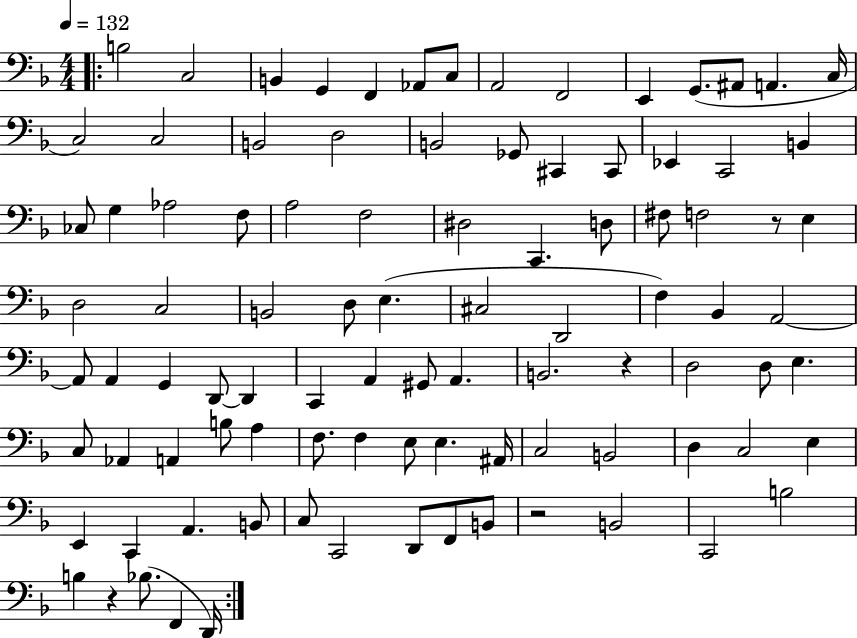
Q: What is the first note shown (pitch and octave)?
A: B3